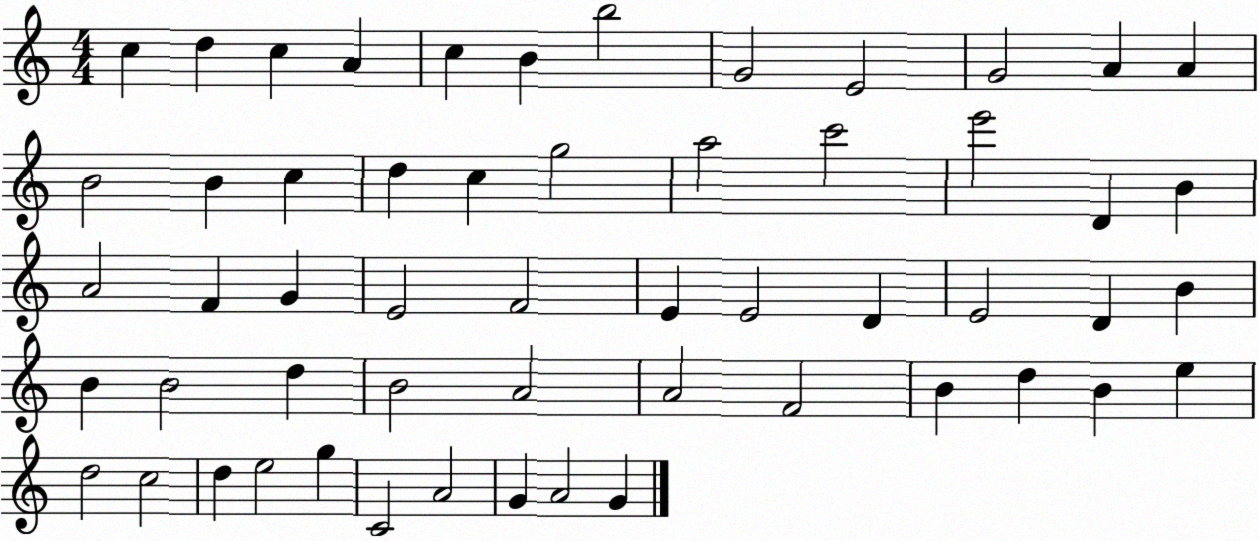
X:1
T:
M:4/4
L:1/8
K:C
c2 d2 c2 A2 | c2 B2 b4 | G4 E4 | G4 A2 A2 |
B4 B2 c2 | d2 c2 g4 | a4 c'4 | e'4 D2 B2 |
A4 F2 G2 | E4 F4 | E2 E4 D2 | E4 D2 B2 |
B2 B4 d2 | B4 A4 | A4 F4 | B2 d2 B2 e2 |
d4 c4 | d2 e4 g2 | C4 A4 | G2 A4 G2 |]